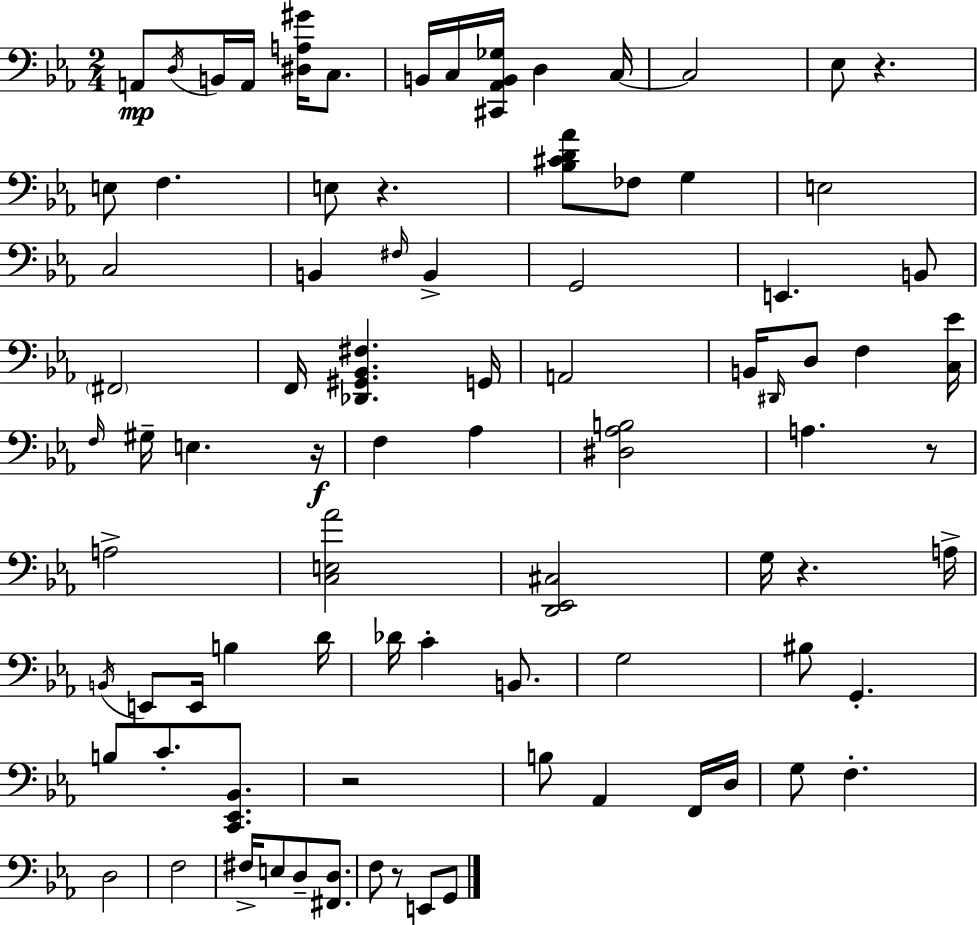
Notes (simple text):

A2/e {D3/s} B2/s A2/s [D#3,A3,G#4]/s C3/e. B2/s C3/s [C#2,Ab2,B2,Gb3]/s D3/q C3/s C3/h Eb3/e R/q. E3/e F3/q. E3/e R/q. [Bb3,C#4,D4,Ab4]/e Fb3/e G3/q E3/h C3/h B2/q {F#3/s} B2/q G2/h E2/q. B2/e F#2/h F2/s [Db2,G#2,Bb2,F#3]/q. G2/s A2/h B2/s {D#2/s} D3/e F3/q [C3,Eb4]/s {F3/s} G#3/s E3/q. R/s F3/q Ab3/q [D#3,Ab3,B3]/h A3/q. R/e A3/h [C3,E3,Ab4]/h [D2,Eb2,C#3]/h G3/s R/q. A3/s {B2/s} E2/e E2/s B3/q D4/s Db4/s C4/q B2/e. G3/h B#3/e G2/q. B3/e C4/e. [C2,Eb2,Bb2]/e. R/h B3/e Ab2/q F2/s D3/s G3/e F3/q. D3/h F3/h F#3/s E3/e D3/e [F#2,D3]/e. F3/e R/e E2/e G2/e